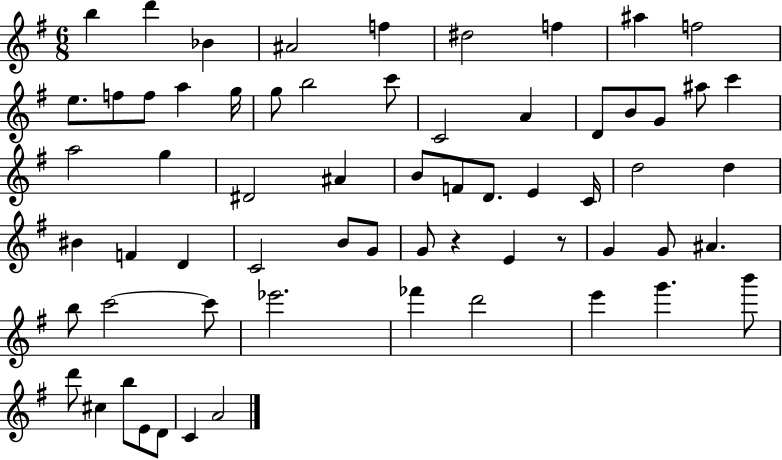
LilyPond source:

{
  \clef treble
  \numericTimeSignature
  \time 6/8
  \key g \major
  b''4 d'''4 bes'4 | ais'2 f''4 | dis''2 f''4 | ais''4 f''2 | \break e''8. f''8 f''8 a''4 g''16 | g''8 b''2 c'''8 | c'2 a'4 | d'8 b'8 g'8 ais''8 c'''4 | \break a''2 g''4 | dis'2 ais'4 | b'8 f'8 d'8. e'4 c'16 | d''2 d''4 | \break bis'4 f'4 d'4 | c'2 b'8 g'8 | g'8 r4 e'4 r8 | g'4 g'8 ais'4. | \break b''8 c'''2~ c'''8 | ees'''2. | fes'''4 d'''2 | e'''4 g'''4. b'''8 | \break d'''8 cis''4 b''8 e'8 d'8 | c'4 a'2 | \bar "|."
}